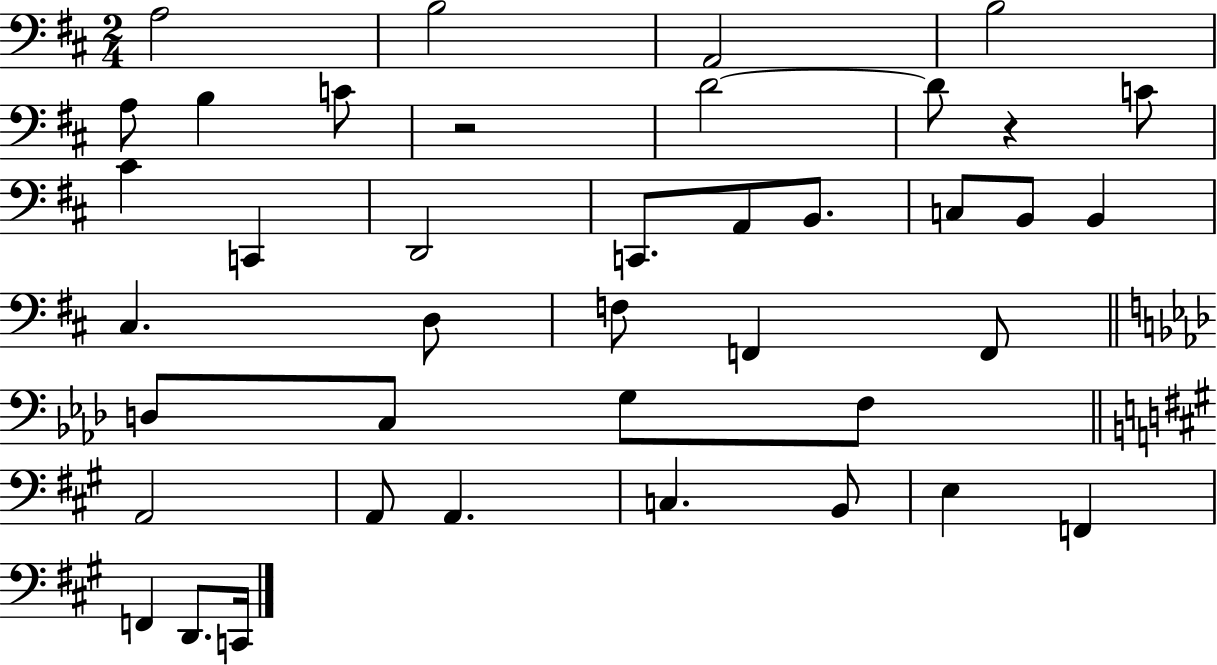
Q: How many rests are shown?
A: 2